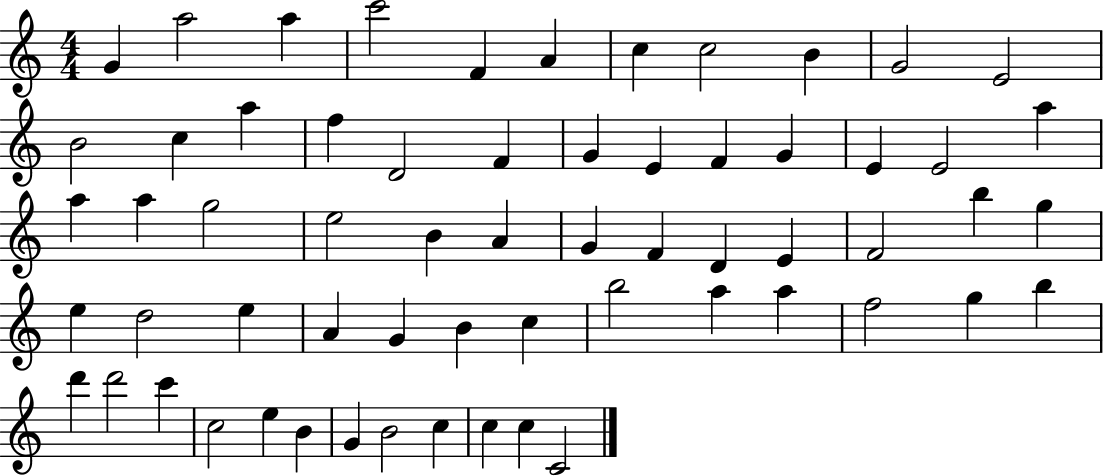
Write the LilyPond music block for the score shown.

{
  \clef treble
  \numericTimeSignature
  \time 4/4
  \key c \major
  g'4 a''2 a''4 | c'''2 f'4 a'4 | c''4 c''2 b'4 | g'2 e'2 | \break b'2 c''4 a''4 | f''4 d'2 f'4 | g'4 e'4 f'4 g'4 | e'4 e'2 a''4 | \break a''4 a''4 g''2 | e''2 b'4 a'4 | g'4 f'4 d'4 e'4 | f'2 b''4 g''4 | \break e''4 d''2 e''4 | a'4 g'4 b'4 c''4 | b''2 a''4 a''4 | f''2 g''4 b''4 | \break d'''4 d'''2 c'''4 | c''2 e''4 b'4 | g'4 b'2 c''4 | c''4 c''4 c'2 | \break \bar "|."
}